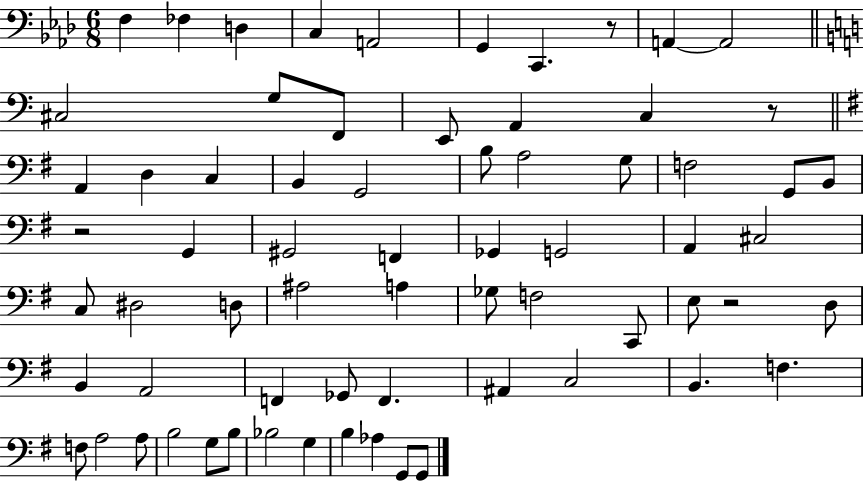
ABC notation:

X:1
T:
M:6/8
L:1/8
K:Ab clef=bass
F,2 _F,2 =D,2 | C,2 =A,,4 | G,,2 C,,3 z | =A,,2- =A,,4 ||
K:Am clef=bass
^C,4 G, F,, | E,, A,,2 C,2 z ||
K:G clef=bass
A,,2 D,2 C,2 | B,,2 G,,4 | B, A,4 G, | =F,4 G,, B,, |
z4 G,,2 | ^G,,4 =F,,2 | _G,,2 =G,,4 | A,,2 ^C,4 |
C, ^D,4 =D, | ^A,4 =A,2 | _G, =F,4 C,, | E, z4 D, |
B,,2 A,,4 | =F,,2 _G,, =F,,3 | ^A,,2 C,4 | B,,3 =F,3 |
=F, A,4 A, | B,4 G, B, | _B,4 G,2 | B,2 _A,2 G,, G,, |]